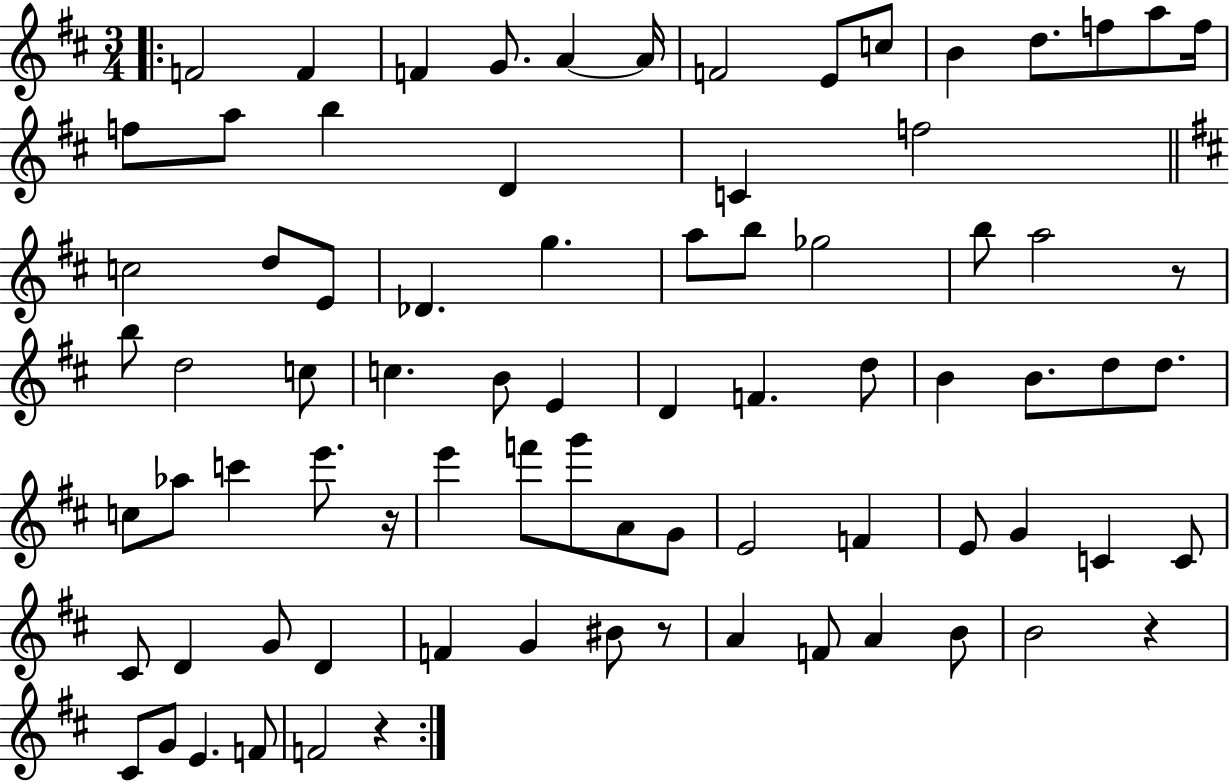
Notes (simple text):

F4/h F4/q F4/q G4/e. A4/q A4/s F4/h E4/e C5/e B4/q D5/e. F5/e A5/e F5/s F5/e A5/e B5/q D4/q C4/q F5/h C5/h D5/e E4/e Db4/q. G5/q. A5/e B5/e Gb5/h B5/e A5/h R/e B5/e D5/h C5/e C5/q. B4/e E4/q D4/q F4/q. D5/e B4/q B4/e. D5/e D5/e. C5/e Ab5/e C6/q E6/e. R/s E6/q F6/e G6/e A4/e G4/e E4/h F4/q E4/e G4/q C4/q C4/e C#4/e D4/q G4/e D4/q F4/q G4/q B#4/e R/e A4/q F4/e A4/q B4/e B4/h R/q C#4/e G4/e E4/q. F4/e F4/h R/q